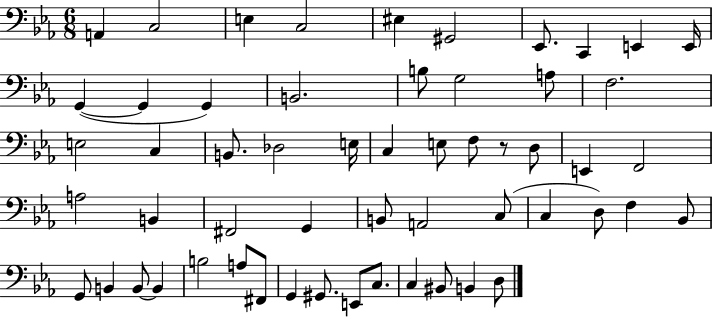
{
  \clef bass
  \numericTimeSignature
  \time 6/8
  \key ees \major
  a,4 c2 | e4 c2 | eis4 gis,2 | ees,8. c,4 e,4 e,16 | \break g,4~( g,4 g,4) | b,2. | b8 g2 a8 | f2. | \break e2 c4 | b,8. des2 e16 | c4 e8 f8 r8 d8 | e,4 f,2 | \break a2 b,4 | fis,2 g,4 | b,8 a,2 c8( | c4 d8) f4 bes,8 | \break g,8 b,4 b,8~ b,4 | b2 a8 fis,8 | g,4 gis,8. e,8 c8. | c4 bis,8 b,4 d8 | \break \bar "|."
}